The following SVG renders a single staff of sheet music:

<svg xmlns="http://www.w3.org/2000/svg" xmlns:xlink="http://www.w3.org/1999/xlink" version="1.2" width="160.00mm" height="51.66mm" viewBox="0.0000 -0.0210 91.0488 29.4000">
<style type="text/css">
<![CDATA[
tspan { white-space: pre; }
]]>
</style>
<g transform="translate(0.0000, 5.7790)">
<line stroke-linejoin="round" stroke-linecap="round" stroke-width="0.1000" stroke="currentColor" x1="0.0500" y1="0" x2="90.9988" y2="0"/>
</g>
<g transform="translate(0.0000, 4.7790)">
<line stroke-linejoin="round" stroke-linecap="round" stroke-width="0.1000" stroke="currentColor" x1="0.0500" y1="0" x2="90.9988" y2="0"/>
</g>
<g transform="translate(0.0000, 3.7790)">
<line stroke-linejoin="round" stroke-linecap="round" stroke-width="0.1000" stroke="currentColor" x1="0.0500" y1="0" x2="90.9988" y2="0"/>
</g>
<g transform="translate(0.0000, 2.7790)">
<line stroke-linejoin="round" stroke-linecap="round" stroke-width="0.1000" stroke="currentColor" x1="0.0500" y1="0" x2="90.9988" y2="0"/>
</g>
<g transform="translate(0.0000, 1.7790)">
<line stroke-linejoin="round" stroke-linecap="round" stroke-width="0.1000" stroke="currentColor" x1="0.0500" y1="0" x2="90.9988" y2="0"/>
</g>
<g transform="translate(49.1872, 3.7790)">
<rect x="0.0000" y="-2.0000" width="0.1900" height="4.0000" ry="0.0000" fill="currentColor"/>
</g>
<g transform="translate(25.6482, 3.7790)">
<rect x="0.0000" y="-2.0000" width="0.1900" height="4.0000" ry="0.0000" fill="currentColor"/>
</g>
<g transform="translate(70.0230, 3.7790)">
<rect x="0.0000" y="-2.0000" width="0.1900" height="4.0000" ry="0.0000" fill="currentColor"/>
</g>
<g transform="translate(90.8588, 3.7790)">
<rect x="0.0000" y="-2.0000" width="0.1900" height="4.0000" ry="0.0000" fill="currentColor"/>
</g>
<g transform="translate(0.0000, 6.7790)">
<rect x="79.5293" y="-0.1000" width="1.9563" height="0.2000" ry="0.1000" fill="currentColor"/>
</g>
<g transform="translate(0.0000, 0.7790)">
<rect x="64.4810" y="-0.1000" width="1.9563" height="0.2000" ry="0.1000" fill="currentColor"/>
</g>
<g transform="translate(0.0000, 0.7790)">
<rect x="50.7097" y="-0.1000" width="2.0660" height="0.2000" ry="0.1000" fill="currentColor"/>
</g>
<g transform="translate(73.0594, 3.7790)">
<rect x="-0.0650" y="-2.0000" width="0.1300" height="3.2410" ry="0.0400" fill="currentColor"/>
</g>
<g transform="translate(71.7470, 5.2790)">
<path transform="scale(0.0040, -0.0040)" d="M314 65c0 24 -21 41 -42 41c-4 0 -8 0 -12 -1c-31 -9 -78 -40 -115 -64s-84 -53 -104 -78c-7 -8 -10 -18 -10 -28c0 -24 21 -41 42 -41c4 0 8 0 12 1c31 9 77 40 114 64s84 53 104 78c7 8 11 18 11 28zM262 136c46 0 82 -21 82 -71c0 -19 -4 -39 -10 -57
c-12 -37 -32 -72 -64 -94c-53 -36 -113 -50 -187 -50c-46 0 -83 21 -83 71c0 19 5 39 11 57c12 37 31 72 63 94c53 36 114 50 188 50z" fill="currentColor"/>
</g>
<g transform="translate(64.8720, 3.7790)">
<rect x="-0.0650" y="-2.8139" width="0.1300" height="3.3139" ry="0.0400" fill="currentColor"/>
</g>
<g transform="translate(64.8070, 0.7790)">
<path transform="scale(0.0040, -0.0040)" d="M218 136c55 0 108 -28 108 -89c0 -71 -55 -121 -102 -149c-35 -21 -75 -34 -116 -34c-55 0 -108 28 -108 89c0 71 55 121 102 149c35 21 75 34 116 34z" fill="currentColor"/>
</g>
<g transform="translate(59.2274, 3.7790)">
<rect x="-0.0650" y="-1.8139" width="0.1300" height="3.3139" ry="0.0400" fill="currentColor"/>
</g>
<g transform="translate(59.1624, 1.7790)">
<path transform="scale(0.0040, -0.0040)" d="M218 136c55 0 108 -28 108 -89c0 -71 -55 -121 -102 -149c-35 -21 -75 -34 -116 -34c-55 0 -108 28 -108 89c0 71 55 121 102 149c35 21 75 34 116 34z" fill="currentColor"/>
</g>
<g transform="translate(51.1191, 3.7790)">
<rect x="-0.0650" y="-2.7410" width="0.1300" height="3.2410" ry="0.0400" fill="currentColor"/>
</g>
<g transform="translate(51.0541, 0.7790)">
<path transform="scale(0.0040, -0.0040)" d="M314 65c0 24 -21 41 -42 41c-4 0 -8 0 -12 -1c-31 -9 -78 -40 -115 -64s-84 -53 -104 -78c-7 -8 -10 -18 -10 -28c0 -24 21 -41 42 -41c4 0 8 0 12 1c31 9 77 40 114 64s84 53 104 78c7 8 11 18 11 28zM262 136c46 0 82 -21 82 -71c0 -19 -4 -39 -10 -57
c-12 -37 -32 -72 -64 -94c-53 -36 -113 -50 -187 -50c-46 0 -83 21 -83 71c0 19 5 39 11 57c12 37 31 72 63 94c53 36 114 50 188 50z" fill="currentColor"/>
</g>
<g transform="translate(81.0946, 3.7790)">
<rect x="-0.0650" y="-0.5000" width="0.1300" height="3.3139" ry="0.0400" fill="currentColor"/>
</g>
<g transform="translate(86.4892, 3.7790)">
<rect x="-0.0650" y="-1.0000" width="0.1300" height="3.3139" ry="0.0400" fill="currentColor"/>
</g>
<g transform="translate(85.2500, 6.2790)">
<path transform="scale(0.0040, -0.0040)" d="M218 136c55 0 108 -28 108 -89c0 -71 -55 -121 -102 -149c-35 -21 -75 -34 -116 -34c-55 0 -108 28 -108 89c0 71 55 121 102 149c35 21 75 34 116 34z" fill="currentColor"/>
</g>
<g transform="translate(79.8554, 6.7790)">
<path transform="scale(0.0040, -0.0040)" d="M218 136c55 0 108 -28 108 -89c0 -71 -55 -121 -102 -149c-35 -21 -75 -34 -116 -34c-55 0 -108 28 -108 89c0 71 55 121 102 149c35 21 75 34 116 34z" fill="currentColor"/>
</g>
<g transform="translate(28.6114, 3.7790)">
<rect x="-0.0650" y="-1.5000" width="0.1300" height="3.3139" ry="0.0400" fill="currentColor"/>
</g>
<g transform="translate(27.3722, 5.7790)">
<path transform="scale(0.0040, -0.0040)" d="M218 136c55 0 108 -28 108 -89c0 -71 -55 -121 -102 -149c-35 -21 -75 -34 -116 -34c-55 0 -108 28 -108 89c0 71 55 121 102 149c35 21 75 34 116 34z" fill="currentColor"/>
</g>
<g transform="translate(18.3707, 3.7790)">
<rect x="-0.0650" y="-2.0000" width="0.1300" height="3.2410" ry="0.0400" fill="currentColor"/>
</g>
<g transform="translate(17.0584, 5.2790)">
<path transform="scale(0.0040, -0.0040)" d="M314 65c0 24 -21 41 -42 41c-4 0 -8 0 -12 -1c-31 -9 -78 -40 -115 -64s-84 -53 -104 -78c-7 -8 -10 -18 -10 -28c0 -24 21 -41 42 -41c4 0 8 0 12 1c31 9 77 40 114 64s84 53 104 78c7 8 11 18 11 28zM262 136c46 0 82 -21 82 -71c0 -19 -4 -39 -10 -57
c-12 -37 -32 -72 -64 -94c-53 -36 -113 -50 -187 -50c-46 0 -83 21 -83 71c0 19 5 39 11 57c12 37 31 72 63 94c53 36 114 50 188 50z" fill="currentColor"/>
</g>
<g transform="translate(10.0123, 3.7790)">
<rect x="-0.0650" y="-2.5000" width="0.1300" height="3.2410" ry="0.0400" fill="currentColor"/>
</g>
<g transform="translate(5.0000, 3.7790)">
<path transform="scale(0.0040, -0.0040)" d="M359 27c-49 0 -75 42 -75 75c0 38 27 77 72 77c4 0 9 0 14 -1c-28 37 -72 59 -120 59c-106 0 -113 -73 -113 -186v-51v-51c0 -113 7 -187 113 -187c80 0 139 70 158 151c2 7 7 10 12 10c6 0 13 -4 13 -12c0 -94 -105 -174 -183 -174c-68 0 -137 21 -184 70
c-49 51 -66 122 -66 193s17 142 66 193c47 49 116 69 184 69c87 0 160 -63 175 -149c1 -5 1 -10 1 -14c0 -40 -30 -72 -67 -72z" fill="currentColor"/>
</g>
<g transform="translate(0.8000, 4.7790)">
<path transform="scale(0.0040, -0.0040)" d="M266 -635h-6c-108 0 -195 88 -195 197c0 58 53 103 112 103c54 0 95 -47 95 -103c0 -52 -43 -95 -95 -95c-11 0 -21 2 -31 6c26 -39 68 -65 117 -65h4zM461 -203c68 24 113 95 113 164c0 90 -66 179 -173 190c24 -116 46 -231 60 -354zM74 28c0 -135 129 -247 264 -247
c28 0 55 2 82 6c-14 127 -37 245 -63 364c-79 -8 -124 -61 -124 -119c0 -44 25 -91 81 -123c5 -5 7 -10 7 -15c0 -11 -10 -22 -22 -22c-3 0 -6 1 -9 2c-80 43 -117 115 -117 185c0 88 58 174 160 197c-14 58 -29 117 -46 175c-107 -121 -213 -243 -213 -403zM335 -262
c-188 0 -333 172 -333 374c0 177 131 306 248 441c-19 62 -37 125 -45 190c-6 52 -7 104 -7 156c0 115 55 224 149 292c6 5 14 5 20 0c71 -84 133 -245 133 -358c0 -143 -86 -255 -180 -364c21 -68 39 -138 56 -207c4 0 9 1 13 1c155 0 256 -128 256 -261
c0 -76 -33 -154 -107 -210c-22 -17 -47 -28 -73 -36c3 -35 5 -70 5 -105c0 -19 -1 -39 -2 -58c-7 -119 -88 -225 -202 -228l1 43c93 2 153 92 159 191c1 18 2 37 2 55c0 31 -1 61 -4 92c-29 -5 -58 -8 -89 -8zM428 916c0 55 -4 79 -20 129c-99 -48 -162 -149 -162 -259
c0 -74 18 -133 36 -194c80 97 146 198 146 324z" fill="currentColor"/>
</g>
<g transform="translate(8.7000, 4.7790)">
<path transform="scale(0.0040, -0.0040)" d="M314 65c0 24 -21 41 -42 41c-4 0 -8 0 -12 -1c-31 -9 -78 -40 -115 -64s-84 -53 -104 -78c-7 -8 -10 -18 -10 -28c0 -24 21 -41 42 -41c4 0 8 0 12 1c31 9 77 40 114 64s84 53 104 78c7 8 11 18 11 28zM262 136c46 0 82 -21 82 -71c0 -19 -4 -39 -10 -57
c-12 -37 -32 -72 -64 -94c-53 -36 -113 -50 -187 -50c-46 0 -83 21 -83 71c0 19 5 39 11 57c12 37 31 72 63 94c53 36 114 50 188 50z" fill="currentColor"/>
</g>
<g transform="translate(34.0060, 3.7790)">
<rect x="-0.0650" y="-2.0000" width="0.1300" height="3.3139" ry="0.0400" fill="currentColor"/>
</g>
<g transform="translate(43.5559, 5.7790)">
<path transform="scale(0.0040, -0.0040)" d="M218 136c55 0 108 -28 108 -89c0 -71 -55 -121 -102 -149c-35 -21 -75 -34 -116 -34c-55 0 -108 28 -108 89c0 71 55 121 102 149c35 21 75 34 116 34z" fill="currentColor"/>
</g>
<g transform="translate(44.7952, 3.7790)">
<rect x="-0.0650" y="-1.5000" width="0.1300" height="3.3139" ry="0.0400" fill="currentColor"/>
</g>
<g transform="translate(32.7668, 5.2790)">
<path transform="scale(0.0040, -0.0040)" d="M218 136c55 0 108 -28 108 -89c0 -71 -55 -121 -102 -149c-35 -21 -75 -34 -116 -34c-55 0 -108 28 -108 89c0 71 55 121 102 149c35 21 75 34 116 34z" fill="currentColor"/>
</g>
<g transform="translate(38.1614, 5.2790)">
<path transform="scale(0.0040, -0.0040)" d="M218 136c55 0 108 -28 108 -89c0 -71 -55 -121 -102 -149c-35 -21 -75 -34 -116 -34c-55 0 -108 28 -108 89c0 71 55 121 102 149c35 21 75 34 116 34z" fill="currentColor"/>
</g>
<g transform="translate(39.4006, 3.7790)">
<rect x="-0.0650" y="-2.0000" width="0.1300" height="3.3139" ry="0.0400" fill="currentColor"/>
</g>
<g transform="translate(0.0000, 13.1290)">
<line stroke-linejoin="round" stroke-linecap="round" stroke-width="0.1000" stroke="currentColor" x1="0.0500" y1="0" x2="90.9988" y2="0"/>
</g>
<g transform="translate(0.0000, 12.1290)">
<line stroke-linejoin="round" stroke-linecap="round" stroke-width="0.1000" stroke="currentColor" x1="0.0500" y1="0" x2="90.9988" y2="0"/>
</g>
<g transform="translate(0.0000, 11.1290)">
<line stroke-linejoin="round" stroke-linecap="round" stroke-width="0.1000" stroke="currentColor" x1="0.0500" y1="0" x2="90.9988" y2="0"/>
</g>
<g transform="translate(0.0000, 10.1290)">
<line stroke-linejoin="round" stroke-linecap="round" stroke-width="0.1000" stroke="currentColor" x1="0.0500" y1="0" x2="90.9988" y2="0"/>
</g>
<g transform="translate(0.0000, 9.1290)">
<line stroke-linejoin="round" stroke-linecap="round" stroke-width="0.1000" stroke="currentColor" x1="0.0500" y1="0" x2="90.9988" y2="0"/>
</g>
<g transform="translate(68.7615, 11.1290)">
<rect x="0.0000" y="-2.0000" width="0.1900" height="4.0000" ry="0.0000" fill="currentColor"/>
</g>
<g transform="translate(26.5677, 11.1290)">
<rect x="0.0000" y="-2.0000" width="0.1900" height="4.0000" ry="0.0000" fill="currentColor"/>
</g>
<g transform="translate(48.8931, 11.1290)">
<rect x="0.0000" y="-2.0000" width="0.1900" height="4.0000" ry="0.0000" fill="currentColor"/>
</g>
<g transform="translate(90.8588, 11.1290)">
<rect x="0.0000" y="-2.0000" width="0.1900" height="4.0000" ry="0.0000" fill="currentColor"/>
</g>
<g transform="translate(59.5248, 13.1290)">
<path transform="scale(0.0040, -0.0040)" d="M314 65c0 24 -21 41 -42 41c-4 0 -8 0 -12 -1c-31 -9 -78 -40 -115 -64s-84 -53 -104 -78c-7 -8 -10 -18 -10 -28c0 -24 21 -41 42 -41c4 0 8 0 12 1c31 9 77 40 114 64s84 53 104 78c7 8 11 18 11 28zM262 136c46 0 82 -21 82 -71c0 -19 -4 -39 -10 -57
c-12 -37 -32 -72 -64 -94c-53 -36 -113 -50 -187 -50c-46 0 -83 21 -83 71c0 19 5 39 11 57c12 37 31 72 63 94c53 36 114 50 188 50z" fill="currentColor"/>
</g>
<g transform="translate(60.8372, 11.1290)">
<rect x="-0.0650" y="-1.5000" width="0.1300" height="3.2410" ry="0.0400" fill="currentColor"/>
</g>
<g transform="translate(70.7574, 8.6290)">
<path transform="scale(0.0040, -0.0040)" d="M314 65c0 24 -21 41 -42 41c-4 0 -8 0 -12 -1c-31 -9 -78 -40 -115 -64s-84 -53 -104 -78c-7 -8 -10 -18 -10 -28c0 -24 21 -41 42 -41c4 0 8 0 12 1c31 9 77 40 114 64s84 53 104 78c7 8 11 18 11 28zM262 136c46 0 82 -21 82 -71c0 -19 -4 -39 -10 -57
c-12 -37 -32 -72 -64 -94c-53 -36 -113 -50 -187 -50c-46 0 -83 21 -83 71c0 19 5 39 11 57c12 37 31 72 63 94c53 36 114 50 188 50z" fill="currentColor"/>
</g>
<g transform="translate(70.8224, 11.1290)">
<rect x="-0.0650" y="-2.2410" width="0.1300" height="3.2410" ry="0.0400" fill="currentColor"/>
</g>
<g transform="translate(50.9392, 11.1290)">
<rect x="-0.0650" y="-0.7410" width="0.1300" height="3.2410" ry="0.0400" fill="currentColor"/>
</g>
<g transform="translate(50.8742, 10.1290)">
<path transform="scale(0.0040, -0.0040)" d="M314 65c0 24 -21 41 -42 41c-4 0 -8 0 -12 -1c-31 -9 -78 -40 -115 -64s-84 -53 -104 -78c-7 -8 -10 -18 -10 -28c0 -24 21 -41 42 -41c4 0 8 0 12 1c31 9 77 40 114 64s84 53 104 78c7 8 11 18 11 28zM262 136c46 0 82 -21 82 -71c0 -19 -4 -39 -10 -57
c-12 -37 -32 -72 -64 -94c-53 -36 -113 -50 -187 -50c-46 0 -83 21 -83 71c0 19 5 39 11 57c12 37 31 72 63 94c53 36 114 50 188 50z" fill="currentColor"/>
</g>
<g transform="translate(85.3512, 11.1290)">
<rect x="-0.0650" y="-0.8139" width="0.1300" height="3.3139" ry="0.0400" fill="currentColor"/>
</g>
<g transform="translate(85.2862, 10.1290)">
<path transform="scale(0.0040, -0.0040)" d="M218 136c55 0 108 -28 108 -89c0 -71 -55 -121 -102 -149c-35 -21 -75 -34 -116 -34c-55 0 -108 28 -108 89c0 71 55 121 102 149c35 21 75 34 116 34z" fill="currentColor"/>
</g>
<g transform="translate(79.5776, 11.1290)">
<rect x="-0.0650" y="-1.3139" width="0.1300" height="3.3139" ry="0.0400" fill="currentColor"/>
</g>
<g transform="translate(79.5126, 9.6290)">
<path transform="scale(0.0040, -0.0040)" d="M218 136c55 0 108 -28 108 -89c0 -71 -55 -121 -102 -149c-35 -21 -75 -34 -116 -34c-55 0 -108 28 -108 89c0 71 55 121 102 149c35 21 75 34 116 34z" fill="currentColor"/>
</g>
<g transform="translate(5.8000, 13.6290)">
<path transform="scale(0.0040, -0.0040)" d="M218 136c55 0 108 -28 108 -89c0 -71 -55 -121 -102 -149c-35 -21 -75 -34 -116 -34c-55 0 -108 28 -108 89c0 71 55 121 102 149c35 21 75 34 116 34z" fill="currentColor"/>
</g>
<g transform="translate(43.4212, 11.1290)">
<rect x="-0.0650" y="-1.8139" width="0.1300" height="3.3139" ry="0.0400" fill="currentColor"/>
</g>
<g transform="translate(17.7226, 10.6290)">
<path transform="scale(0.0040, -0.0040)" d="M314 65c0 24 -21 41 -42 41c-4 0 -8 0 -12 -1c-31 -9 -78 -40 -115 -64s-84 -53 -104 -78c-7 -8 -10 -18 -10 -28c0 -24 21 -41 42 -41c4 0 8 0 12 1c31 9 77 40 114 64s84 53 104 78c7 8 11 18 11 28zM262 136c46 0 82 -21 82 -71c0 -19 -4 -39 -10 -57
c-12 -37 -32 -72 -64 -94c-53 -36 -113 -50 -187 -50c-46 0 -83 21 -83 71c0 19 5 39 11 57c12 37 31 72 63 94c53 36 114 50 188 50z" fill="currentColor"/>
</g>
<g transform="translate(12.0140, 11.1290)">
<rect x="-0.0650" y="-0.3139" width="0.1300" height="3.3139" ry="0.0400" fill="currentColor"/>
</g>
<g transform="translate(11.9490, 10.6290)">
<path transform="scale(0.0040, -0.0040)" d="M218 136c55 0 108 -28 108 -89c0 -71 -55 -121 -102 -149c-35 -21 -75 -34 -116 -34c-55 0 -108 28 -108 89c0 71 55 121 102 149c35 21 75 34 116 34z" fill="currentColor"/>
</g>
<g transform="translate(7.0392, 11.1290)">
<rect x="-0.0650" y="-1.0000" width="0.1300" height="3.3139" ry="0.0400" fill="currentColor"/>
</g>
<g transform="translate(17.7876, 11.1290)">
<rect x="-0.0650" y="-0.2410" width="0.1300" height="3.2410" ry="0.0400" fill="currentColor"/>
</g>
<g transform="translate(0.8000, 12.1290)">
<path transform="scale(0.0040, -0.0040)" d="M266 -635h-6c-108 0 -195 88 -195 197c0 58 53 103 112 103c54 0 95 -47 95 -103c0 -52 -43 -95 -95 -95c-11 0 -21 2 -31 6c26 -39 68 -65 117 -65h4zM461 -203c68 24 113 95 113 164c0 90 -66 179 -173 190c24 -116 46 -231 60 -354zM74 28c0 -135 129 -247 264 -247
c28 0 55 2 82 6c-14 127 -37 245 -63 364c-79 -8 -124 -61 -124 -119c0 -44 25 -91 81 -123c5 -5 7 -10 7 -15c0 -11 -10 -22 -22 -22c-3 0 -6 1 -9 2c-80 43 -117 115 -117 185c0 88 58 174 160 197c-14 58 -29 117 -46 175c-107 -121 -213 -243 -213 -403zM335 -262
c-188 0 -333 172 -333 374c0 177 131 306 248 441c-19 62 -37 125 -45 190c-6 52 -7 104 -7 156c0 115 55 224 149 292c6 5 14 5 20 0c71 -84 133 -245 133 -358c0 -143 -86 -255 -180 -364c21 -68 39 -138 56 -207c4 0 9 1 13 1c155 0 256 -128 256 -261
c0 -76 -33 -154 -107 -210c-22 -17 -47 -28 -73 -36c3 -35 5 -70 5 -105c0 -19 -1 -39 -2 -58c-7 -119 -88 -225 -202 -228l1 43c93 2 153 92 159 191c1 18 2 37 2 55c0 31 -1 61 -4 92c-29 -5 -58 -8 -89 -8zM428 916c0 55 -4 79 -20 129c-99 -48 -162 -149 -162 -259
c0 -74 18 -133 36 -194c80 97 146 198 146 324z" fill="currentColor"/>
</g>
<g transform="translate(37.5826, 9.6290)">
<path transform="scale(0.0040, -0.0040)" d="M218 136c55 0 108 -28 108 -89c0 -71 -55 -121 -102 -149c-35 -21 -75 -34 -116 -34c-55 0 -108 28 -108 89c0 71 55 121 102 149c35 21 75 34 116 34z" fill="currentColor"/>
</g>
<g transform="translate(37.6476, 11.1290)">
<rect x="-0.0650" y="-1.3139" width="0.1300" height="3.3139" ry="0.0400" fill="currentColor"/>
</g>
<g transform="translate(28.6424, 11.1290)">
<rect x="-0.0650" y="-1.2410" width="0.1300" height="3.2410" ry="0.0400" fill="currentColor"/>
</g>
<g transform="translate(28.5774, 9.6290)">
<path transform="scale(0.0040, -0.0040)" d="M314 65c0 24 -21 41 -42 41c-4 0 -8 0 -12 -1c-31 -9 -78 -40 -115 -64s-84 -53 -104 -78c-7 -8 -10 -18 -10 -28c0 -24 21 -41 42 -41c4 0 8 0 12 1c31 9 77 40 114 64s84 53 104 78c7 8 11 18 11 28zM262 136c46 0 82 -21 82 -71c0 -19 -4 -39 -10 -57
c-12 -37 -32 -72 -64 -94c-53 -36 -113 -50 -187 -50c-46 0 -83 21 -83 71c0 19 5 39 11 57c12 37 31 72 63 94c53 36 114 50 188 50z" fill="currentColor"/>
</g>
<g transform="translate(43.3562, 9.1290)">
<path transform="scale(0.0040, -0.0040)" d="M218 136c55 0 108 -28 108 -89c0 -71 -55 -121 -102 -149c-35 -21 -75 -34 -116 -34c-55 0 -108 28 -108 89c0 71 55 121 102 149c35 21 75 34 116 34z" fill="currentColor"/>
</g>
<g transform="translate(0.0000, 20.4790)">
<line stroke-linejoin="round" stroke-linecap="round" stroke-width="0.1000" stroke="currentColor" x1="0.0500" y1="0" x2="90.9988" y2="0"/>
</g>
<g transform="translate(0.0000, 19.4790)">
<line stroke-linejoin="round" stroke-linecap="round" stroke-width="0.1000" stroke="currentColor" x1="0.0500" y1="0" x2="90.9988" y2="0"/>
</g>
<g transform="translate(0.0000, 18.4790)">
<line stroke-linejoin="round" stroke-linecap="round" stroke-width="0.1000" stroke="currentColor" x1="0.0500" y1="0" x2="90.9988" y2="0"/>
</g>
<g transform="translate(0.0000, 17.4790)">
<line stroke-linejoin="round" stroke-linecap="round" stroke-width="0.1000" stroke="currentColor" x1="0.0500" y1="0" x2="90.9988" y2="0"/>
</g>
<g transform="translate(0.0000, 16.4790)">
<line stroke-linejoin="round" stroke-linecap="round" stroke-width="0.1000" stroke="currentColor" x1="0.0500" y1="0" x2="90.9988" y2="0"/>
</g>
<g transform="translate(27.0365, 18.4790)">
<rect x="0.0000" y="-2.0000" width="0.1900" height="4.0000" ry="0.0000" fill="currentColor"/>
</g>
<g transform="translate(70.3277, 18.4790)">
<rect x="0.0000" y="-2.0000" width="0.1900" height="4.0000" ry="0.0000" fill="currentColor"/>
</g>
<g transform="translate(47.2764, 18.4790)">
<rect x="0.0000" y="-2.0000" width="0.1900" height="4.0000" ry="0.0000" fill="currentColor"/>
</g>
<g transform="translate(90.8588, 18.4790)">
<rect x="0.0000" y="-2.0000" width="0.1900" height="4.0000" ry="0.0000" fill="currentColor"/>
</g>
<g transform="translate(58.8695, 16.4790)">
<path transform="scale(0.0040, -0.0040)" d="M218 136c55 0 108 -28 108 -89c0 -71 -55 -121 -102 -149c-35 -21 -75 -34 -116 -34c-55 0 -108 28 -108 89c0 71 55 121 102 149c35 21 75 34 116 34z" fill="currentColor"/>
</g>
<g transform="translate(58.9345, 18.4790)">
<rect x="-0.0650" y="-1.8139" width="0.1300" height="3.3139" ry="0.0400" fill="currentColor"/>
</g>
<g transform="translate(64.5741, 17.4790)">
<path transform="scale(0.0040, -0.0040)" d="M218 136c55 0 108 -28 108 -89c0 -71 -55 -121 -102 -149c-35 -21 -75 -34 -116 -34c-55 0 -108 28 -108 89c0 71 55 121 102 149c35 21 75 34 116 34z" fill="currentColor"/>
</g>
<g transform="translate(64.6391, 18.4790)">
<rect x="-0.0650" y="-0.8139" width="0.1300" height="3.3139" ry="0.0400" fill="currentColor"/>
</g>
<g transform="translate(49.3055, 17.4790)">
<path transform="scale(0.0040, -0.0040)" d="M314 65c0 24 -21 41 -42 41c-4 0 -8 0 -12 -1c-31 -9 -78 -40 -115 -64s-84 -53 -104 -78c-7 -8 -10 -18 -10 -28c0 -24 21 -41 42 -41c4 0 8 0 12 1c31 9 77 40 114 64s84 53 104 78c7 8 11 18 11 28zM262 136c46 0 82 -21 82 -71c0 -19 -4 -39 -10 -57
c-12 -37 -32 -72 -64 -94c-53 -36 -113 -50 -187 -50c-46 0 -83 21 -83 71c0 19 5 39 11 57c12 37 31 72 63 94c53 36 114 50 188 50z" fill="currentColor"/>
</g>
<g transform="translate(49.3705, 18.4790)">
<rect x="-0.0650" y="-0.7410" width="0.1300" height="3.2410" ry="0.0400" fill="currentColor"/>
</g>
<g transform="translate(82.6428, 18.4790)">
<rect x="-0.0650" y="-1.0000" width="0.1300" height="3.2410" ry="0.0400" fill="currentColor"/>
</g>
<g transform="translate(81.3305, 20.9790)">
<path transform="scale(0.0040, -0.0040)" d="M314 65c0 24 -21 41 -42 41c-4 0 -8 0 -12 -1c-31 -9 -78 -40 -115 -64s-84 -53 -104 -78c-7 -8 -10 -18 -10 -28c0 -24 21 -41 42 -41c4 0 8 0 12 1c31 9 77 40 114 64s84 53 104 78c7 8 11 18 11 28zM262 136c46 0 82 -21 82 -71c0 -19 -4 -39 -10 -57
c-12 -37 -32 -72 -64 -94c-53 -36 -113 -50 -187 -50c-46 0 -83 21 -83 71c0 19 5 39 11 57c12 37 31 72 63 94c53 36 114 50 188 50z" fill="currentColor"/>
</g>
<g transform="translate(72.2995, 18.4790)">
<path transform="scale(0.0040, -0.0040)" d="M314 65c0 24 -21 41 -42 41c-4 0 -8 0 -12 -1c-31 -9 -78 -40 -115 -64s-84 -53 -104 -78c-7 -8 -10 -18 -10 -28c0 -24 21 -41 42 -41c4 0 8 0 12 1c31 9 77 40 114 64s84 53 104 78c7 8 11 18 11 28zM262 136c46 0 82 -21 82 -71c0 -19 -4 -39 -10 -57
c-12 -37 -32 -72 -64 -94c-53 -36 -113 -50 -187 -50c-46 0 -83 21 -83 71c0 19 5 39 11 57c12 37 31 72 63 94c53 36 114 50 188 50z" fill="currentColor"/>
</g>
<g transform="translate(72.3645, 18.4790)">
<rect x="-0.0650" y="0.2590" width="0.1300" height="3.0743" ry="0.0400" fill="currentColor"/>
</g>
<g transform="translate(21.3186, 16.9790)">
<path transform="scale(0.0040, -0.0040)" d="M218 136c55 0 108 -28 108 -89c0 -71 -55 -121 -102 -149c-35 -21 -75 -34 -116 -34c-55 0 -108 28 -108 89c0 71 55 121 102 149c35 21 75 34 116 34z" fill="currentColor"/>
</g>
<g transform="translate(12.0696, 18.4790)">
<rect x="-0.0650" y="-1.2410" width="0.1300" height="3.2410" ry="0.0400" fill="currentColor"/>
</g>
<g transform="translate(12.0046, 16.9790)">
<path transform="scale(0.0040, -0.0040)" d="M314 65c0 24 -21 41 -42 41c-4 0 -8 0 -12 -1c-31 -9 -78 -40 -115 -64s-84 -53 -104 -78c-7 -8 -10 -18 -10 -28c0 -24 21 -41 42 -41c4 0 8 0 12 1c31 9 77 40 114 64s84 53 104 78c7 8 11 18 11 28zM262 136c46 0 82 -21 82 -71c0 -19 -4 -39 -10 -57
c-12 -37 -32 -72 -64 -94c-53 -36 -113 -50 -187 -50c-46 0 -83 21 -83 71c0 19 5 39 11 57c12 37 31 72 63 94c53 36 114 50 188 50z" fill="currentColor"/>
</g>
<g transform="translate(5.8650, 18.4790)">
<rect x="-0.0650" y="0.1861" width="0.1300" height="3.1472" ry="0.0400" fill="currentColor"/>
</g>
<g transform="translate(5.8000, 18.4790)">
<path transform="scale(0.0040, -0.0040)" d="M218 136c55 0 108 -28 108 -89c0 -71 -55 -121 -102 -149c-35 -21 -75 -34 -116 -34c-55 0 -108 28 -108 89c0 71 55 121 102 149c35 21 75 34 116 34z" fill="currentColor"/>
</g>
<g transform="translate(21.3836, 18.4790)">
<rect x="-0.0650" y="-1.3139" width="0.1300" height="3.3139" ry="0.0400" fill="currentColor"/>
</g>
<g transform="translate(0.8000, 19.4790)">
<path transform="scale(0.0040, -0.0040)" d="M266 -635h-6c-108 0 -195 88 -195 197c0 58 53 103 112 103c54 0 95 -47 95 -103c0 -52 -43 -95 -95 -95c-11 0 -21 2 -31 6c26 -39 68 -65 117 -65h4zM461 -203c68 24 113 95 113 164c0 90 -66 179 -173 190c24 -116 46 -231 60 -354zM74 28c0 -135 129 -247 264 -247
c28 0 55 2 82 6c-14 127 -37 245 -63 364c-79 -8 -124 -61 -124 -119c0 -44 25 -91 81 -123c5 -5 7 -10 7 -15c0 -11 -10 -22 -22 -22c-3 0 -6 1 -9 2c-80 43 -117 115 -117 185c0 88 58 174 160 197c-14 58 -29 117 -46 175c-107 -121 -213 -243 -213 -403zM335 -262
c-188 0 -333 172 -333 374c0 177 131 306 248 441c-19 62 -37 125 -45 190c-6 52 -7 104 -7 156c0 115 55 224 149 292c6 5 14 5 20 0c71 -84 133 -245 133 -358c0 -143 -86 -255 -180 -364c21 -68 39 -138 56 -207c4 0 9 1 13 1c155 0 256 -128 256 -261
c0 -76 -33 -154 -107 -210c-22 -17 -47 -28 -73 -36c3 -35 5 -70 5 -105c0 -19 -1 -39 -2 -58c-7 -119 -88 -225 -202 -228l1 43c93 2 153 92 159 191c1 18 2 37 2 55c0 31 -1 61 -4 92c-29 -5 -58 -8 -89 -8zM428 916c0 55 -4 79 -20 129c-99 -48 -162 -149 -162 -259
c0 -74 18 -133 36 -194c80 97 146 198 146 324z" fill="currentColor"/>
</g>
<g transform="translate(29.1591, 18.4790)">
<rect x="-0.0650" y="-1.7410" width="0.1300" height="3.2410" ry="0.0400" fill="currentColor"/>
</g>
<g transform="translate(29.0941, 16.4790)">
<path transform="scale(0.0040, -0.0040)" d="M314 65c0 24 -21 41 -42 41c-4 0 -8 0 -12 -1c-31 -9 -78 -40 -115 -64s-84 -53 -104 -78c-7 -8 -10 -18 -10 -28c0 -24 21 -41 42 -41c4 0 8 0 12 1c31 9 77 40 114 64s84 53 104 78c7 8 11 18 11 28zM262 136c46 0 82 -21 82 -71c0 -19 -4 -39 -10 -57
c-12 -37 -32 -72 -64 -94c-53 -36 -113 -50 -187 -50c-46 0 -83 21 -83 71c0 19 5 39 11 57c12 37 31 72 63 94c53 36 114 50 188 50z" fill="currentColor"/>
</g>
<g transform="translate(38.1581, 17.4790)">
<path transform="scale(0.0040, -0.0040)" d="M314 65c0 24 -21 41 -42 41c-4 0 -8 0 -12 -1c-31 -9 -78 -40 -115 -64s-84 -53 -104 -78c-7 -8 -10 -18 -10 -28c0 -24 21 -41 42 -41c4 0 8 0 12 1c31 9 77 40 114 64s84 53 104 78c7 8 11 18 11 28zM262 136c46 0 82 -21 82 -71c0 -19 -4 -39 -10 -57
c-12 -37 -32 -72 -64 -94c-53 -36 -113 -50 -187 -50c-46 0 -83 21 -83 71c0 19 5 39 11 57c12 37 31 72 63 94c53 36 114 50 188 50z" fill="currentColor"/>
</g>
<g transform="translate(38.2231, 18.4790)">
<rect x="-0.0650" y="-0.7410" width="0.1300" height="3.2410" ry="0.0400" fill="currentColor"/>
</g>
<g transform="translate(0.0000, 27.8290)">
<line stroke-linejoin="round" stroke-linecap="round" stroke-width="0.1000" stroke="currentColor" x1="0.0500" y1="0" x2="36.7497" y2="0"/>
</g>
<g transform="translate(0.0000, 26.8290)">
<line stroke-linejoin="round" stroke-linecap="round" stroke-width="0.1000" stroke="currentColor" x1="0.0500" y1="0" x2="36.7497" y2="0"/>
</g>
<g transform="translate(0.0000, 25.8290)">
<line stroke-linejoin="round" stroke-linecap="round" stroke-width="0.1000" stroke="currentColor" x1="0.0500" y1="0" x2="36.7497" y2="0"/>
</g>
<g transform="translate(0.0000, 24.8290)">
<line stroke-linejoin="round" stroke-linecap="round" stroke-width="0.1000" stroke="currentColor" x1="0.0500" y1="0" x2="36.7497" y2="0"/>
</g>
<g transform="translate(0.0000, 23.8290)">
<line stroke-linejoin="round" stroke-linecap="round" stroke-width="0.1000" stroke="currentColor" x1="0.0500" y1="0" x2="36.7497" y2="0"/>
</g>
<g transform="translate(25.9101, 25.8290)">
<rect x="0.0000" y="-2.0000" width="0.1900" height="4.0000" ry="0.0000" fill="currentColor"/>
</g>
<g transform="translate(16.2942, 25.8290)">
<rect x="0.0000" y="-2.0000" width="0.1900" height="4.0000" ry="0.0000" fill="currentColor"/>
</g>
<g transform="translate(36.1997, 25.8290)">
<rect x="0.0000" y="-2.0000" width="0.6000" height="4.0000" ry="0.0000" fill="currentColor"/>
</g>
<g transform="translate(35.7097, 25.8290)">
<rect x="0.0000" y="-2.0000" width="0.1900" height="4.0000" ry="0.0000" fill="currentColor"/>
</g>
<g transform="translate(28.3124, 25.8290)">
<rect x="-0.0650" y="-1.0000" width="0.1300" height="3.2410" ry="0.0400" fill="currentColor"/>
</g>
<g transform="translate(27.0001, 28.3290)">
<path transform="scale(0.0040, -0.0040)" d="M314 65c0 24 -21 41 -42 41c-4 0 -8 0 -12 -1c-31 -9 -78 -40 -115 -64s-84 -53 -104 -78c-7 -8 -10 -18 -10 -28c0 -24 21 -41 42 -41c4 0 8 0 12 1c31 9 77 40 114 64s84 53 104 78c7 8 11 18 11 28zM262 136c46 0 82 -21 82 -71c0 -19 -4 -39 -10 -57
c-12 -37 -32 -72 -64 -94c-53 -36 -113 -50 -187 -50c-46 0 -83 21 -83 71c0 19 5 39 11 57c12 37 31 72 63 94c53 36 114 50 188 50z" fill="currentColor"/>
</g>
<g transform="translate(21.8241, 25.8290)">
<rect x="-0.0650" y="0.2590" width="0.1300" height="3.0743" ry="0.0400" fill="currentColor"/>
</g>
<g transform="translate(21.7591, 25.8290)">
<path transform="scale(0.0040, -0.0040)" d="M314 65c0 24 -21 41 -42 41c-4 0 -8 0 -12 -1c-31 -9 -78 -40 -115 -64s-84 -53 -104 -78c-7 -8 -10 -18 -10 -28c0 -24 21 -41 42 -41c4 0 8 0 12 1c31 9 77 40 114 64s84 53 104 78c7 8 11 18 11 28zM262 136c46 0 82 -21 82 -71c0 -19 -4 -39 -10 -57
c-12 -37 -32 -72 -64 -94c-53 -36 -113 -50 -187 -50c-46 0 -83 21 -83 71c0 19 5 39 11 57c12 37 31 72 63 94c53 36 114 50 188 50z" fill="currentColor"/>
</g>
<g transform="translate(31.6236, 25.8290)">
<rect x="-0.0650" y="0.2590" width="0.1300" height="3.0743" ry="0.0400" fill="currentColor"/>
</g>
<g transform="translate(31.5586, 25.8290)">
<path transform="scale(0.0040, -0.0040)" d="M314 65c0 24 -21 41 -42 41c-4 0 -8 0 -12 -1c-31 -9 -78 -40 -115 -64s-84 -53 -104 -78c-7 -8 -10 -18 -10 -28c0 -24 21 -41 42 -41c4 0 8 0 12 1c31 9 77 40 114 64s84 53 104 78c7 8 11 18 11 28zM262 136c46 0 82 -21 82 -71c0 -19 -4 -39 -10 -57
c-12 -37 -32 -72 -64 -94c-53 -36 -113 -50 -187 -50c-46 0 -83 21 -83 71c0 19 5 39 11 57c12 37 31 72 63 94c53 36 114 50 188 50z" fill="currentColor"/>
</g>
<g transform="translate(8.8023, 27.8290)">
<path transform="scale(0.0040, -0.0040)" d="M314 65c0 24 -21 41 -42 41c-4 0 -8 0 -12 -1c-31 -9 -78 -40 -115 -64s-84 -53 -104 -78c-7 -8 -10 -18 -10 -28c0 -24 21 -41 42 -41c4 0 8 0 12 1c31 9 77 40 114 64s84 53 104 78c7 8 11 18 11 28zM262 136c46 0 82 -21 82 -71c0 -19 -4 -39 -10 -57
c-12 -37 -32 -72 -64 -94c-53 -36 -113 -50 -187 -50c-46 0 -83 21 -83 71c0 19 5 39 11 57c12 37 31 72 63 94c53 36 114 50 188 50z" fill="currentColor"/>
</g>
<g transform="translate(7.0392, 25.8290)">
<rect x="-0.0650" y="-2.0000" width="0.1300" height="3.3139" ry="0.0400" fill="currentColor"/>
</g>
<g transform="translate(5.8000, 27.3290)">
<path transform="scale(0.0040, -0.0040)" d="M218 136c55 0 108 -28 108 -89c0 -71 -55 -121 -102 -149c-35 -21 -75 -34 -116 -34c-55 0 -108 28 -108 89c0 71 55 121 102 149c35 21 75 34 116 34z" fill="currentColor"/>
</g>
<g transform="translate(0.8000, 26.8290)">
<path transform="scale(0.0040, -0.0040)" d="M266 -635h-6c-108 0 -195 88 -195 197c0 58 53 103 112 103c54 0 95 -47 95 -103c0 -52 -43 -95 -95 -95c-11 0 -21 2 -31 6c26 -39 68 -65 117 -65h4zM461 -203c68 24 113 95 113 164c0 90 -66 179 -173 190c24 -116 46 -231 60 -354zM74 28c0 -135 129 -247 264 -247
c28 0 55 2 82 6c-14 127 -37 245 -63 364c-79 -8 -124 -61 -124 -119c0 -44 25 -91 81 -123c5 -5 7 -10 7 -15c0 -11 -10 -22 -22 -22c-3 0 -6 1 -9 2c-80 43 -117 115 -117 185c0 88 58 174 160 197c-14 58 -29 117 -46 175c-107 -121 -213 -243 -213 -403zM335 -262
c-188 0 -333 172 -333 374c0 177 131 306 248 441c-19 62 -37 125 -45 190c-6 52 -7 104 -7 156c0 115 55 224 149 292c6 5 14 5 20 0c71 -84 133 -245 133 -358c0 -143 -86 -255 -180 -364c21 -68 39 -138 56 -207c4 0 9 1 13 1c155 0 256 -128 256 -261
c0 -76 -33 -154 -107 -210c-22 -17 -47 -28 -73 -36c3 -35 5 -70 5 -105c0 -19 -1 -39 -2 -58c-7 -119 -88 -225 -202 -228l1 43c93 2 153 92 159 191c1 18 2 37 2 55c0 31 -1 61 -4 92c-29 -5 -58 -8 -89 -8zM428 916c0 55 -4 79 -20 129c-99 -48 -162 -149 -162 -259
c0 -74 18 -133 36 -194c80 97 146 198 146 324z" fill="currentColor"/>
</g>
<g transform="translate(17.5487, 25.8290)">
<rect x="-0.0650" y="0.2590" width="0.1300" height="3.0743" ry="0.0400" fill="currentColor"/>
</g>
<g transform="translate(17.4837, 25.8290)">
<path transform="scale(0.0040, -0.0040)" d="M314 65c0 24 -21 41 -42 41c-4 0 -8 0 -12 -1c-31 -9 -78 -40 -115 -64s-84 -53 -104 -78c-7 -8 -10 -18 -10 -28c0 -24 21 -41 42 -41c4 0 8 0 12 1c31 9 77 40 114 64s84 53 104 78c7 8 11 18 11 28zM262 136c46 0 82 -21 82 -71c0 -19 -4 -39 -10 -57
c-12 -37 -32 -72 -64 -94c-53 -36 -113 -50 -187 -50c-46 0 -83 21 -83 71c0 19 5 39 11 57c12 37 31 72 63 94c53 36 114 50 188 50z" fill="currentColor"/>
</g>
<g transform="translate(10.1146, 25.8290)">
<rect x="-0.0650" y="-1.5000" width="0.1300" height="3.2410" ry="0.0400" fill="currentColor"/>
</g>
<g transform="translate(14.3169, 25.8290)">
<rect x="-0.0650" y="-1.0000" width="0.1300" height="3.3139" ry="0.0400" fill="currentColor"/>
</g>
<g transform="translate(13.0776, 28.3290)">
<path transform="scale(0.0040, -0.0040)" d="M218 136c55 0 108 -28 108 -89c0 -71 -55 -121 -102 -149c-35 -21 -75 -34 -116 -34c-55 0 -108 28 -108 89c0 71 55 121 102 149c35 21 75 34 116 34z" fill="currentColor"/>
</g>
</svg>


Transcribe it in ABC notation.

X:1
T:
M:C
L:1/8
K:C
G4 F4 | E2 F2 F2 E2 | a4 f2 a2 | F4 C2 D2 |
D2 c2 c4 | e4 e2 f2 | d4 E4 | g4 e2 d2 |
B2 e4 e2 | f4 d4 | d4 f2 d2 | B4 D4 |
F2 E4 D2 | B4 B4 | D4 B4 |]